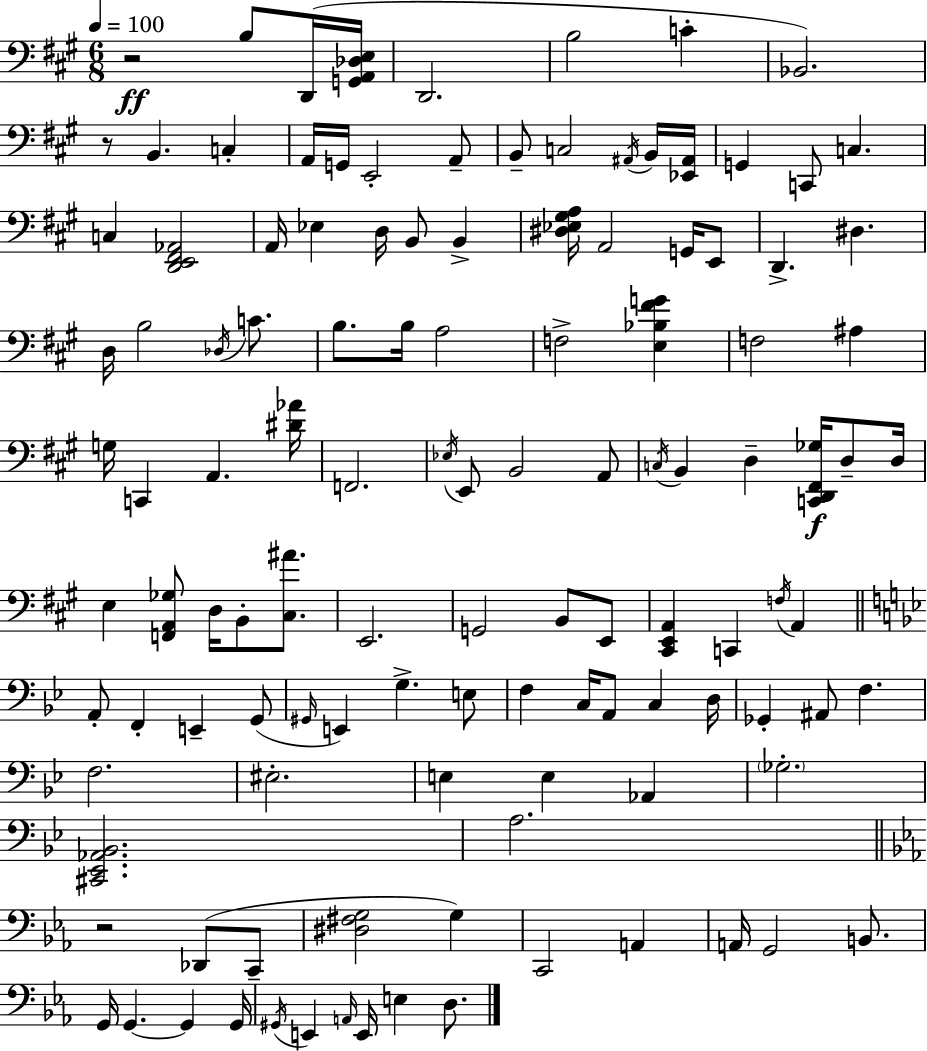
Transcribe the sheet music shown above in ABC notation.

X:1
T:
M:6/8
L:1/8
Q:1/4=100
K:A clef=bass
!ff!z4 B, (D,,/2 [=G,,A,,_D,E,]/2 | D,,6 | B,4 .=C2 | _B,,6) |
z B,,3 .=C,2 | A,,/2 =G,,/2 .E,,4 !tenuto!A,, | !tenuto!B,, =C,4 {/^A,,/2} B,,/2 [_E,,^A,,]/2 | =G,,2 =C,, =C,3 |
=C,2 [D,,E,,F,,_A,,]4 | A,,/2 _E,2 D,/2 B,, !accent!B,,2 | [^D,_E,G,A,]/2 A,,4 =G,,/2 =E,, | !accent!D,,3 ^D,3 |
D,/2 B,4 {/_D,/2} =C3/2 | B,3/2 B,/2 A,4 | !accent!=F,4 [E,_B,^F=G]2 | =F,4 ^A,2 |
=G,/2 =C,,2 A,,3 [^D_A]/2 | =F,,6 | {/_E,/2} =E,, B,,4 A,, | {/=C,/2} B,,2 !tenuto!D,2 !f![=C,,D,,F,,_G,]/2 !tenuto!D, D,/2 |
E,2 [=F,,A,,_G,] D,/2 .B,, [C,^A]3/2 | E,,6 | =G,,4 B,, E,, | [C,,E,,A,,]2 =C,,2 {/=F,/2} A,,2 ||
K:Bb clef=bass
.A,, .F,,2 !tenuto!=E,,2 (G,, | {^G,,/2} =E,,2) !accent!=G,3 =E, | F,2 C,/2 A,, C,2 D,/2 | ._G,,2 ^A,, F,3 |
F,6 | .^E,6 | =E,2 =E,2 _A,,2 | ._G,6 |
[^C,,E,,_A,,B,,]6 | A,6 ||
K:Eb clef=bass
z4 (_D,, !tenuto!C,, | [^D,^F,G,]4 G,2) | C,,4 =A,,2 | =A,,/2 G,,4 =B,,3/2 |
G,,/2 G,,3- G,,2 G,,/2 | {/^G,,/2} =E,,2 {=A,,/2} =E,,/2 =E,2 D,3/2 |]